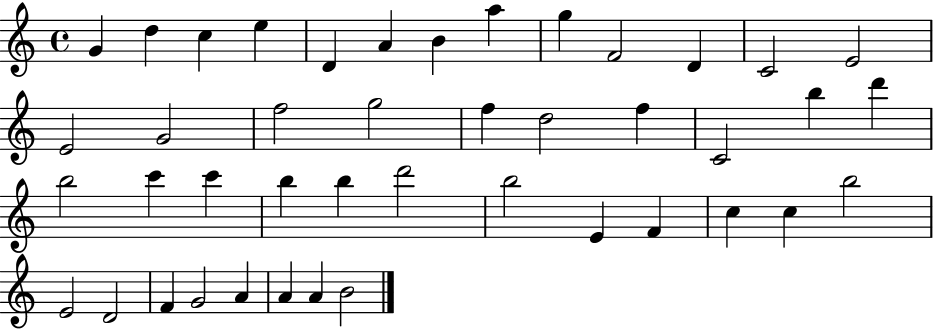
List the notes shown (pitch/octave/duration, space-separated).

G4/q D5/q C5/q E5/q D4/q A4/q B4/q A5/q G5/q F4/h D4/q C4/h E4/h E4/h G4/h F5/h G5/h F5/q D5/h F5/q C4/h B5/q D6/q B5/h C6/q C6/q B5/q B5/q D6/h B5/h E4/q F4/q C5/q C5/q B5/h E4/h D4/h F4/q G4/h A4/q A4/q A4/q B4/h